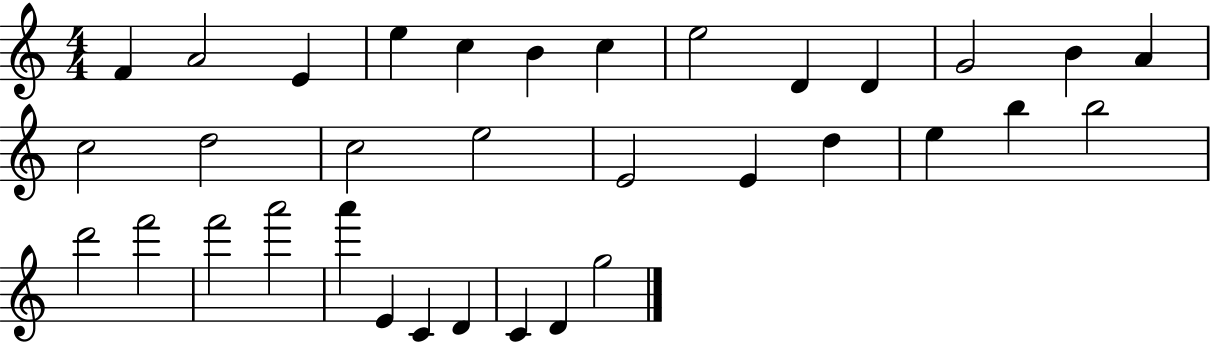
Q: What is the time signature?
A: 4/4